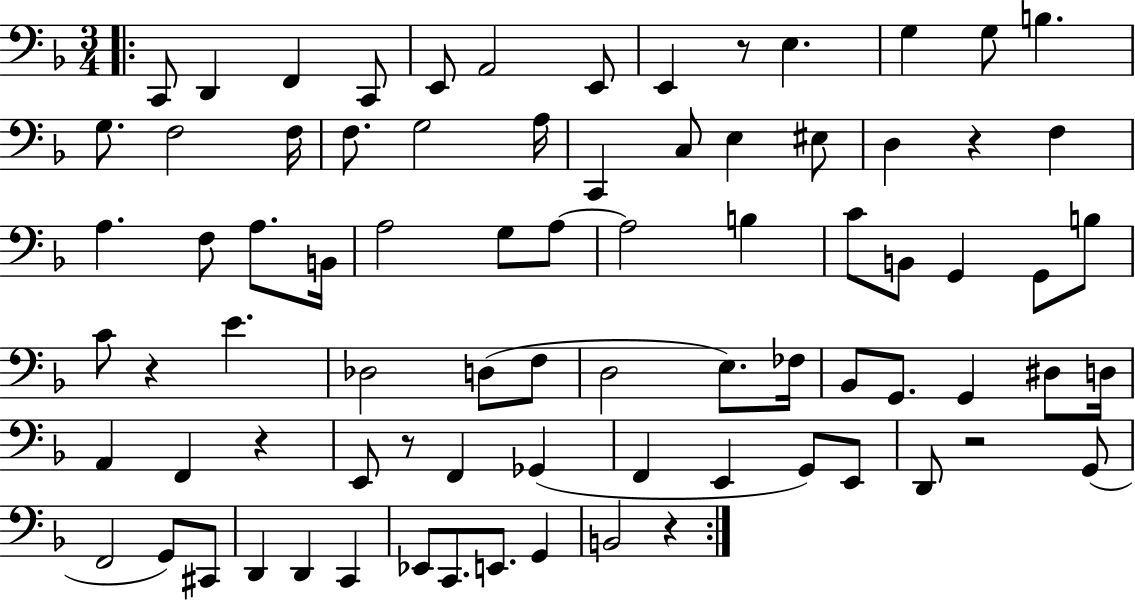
X:1
T:
M:3/4
L:1/8
K:F clef=bass
|: C,, D,,2 F,,2 C,, | E,, A,,4 E,, | E,,2 z E,3 | G,2 G, =B,3 |
G,3/2 F,4 F,/2 | F,3/2 G,4 A,/2 | C,,2 C, E,2 ^E, | D,2 z2 F,2 |
A,3 F, A,3/2 =B,,/2 | A,4 G, A,- | A,4 =B,2 | C =B,, G,,2 G,, =B, |
C z2 E3 | _D,4 (=D, F, | D,4 E,3/2) _F,/2 | B,, G,,3/2 G,,2 ^D, =D,/2 |
A,,2 F,,2 z2 | E,, z F,,2 (_G,,2 | F,,2 E,,2 G,,) E,, | D,, z4 (G,, |
F,,4 G,,) ^C,, | D,,2 D,,2 C,,2 | _E,, C,,3/2 =E,,3/2 G,,2 | =B,,4 z2 :|